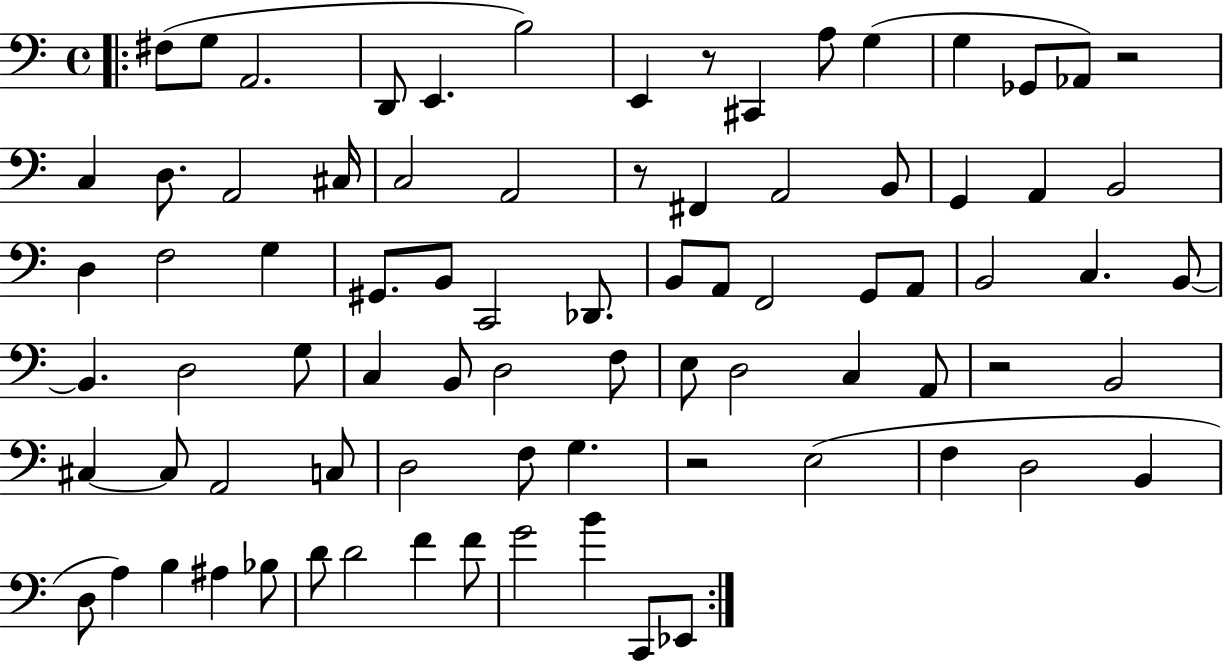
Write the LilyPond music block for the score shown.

{
  \clef bass
  \time 4/4
  \defaultTimeSignature
  \key c \major
  \repeat volta 2 { \bar ".|:" fis8( g8 a,2. | d,8 e,4. b2) | e,4 r8 cis,4 a8 g4( | g4 ges,8 aes,8) r2 | \break c4 d8. a,2 cis16 | c2 a,2 | r8 fis,4 a,2 b,8 | g,4 a,4 b,2 | \break d4 f2 g4 | gis,8. b,8 c,2 des,8. | b,8 a,8 f,2 g,8 a,8 | b,2 c4. b,8~ | \break b,4. d2 g8 | c4 b,8 d2 f8 | e8 d2 c4 a,8 | r2 b,2 | \break cis4~ cis8 a,2 c8 | d2 f8 g4. | r2 e2( | f4 d2 b,4 | \break d8 a4) b4 ais4 bes8 | d'8 d'2 f'4 f'8 | g'2 b'4 c,8 ees,8 | }
}